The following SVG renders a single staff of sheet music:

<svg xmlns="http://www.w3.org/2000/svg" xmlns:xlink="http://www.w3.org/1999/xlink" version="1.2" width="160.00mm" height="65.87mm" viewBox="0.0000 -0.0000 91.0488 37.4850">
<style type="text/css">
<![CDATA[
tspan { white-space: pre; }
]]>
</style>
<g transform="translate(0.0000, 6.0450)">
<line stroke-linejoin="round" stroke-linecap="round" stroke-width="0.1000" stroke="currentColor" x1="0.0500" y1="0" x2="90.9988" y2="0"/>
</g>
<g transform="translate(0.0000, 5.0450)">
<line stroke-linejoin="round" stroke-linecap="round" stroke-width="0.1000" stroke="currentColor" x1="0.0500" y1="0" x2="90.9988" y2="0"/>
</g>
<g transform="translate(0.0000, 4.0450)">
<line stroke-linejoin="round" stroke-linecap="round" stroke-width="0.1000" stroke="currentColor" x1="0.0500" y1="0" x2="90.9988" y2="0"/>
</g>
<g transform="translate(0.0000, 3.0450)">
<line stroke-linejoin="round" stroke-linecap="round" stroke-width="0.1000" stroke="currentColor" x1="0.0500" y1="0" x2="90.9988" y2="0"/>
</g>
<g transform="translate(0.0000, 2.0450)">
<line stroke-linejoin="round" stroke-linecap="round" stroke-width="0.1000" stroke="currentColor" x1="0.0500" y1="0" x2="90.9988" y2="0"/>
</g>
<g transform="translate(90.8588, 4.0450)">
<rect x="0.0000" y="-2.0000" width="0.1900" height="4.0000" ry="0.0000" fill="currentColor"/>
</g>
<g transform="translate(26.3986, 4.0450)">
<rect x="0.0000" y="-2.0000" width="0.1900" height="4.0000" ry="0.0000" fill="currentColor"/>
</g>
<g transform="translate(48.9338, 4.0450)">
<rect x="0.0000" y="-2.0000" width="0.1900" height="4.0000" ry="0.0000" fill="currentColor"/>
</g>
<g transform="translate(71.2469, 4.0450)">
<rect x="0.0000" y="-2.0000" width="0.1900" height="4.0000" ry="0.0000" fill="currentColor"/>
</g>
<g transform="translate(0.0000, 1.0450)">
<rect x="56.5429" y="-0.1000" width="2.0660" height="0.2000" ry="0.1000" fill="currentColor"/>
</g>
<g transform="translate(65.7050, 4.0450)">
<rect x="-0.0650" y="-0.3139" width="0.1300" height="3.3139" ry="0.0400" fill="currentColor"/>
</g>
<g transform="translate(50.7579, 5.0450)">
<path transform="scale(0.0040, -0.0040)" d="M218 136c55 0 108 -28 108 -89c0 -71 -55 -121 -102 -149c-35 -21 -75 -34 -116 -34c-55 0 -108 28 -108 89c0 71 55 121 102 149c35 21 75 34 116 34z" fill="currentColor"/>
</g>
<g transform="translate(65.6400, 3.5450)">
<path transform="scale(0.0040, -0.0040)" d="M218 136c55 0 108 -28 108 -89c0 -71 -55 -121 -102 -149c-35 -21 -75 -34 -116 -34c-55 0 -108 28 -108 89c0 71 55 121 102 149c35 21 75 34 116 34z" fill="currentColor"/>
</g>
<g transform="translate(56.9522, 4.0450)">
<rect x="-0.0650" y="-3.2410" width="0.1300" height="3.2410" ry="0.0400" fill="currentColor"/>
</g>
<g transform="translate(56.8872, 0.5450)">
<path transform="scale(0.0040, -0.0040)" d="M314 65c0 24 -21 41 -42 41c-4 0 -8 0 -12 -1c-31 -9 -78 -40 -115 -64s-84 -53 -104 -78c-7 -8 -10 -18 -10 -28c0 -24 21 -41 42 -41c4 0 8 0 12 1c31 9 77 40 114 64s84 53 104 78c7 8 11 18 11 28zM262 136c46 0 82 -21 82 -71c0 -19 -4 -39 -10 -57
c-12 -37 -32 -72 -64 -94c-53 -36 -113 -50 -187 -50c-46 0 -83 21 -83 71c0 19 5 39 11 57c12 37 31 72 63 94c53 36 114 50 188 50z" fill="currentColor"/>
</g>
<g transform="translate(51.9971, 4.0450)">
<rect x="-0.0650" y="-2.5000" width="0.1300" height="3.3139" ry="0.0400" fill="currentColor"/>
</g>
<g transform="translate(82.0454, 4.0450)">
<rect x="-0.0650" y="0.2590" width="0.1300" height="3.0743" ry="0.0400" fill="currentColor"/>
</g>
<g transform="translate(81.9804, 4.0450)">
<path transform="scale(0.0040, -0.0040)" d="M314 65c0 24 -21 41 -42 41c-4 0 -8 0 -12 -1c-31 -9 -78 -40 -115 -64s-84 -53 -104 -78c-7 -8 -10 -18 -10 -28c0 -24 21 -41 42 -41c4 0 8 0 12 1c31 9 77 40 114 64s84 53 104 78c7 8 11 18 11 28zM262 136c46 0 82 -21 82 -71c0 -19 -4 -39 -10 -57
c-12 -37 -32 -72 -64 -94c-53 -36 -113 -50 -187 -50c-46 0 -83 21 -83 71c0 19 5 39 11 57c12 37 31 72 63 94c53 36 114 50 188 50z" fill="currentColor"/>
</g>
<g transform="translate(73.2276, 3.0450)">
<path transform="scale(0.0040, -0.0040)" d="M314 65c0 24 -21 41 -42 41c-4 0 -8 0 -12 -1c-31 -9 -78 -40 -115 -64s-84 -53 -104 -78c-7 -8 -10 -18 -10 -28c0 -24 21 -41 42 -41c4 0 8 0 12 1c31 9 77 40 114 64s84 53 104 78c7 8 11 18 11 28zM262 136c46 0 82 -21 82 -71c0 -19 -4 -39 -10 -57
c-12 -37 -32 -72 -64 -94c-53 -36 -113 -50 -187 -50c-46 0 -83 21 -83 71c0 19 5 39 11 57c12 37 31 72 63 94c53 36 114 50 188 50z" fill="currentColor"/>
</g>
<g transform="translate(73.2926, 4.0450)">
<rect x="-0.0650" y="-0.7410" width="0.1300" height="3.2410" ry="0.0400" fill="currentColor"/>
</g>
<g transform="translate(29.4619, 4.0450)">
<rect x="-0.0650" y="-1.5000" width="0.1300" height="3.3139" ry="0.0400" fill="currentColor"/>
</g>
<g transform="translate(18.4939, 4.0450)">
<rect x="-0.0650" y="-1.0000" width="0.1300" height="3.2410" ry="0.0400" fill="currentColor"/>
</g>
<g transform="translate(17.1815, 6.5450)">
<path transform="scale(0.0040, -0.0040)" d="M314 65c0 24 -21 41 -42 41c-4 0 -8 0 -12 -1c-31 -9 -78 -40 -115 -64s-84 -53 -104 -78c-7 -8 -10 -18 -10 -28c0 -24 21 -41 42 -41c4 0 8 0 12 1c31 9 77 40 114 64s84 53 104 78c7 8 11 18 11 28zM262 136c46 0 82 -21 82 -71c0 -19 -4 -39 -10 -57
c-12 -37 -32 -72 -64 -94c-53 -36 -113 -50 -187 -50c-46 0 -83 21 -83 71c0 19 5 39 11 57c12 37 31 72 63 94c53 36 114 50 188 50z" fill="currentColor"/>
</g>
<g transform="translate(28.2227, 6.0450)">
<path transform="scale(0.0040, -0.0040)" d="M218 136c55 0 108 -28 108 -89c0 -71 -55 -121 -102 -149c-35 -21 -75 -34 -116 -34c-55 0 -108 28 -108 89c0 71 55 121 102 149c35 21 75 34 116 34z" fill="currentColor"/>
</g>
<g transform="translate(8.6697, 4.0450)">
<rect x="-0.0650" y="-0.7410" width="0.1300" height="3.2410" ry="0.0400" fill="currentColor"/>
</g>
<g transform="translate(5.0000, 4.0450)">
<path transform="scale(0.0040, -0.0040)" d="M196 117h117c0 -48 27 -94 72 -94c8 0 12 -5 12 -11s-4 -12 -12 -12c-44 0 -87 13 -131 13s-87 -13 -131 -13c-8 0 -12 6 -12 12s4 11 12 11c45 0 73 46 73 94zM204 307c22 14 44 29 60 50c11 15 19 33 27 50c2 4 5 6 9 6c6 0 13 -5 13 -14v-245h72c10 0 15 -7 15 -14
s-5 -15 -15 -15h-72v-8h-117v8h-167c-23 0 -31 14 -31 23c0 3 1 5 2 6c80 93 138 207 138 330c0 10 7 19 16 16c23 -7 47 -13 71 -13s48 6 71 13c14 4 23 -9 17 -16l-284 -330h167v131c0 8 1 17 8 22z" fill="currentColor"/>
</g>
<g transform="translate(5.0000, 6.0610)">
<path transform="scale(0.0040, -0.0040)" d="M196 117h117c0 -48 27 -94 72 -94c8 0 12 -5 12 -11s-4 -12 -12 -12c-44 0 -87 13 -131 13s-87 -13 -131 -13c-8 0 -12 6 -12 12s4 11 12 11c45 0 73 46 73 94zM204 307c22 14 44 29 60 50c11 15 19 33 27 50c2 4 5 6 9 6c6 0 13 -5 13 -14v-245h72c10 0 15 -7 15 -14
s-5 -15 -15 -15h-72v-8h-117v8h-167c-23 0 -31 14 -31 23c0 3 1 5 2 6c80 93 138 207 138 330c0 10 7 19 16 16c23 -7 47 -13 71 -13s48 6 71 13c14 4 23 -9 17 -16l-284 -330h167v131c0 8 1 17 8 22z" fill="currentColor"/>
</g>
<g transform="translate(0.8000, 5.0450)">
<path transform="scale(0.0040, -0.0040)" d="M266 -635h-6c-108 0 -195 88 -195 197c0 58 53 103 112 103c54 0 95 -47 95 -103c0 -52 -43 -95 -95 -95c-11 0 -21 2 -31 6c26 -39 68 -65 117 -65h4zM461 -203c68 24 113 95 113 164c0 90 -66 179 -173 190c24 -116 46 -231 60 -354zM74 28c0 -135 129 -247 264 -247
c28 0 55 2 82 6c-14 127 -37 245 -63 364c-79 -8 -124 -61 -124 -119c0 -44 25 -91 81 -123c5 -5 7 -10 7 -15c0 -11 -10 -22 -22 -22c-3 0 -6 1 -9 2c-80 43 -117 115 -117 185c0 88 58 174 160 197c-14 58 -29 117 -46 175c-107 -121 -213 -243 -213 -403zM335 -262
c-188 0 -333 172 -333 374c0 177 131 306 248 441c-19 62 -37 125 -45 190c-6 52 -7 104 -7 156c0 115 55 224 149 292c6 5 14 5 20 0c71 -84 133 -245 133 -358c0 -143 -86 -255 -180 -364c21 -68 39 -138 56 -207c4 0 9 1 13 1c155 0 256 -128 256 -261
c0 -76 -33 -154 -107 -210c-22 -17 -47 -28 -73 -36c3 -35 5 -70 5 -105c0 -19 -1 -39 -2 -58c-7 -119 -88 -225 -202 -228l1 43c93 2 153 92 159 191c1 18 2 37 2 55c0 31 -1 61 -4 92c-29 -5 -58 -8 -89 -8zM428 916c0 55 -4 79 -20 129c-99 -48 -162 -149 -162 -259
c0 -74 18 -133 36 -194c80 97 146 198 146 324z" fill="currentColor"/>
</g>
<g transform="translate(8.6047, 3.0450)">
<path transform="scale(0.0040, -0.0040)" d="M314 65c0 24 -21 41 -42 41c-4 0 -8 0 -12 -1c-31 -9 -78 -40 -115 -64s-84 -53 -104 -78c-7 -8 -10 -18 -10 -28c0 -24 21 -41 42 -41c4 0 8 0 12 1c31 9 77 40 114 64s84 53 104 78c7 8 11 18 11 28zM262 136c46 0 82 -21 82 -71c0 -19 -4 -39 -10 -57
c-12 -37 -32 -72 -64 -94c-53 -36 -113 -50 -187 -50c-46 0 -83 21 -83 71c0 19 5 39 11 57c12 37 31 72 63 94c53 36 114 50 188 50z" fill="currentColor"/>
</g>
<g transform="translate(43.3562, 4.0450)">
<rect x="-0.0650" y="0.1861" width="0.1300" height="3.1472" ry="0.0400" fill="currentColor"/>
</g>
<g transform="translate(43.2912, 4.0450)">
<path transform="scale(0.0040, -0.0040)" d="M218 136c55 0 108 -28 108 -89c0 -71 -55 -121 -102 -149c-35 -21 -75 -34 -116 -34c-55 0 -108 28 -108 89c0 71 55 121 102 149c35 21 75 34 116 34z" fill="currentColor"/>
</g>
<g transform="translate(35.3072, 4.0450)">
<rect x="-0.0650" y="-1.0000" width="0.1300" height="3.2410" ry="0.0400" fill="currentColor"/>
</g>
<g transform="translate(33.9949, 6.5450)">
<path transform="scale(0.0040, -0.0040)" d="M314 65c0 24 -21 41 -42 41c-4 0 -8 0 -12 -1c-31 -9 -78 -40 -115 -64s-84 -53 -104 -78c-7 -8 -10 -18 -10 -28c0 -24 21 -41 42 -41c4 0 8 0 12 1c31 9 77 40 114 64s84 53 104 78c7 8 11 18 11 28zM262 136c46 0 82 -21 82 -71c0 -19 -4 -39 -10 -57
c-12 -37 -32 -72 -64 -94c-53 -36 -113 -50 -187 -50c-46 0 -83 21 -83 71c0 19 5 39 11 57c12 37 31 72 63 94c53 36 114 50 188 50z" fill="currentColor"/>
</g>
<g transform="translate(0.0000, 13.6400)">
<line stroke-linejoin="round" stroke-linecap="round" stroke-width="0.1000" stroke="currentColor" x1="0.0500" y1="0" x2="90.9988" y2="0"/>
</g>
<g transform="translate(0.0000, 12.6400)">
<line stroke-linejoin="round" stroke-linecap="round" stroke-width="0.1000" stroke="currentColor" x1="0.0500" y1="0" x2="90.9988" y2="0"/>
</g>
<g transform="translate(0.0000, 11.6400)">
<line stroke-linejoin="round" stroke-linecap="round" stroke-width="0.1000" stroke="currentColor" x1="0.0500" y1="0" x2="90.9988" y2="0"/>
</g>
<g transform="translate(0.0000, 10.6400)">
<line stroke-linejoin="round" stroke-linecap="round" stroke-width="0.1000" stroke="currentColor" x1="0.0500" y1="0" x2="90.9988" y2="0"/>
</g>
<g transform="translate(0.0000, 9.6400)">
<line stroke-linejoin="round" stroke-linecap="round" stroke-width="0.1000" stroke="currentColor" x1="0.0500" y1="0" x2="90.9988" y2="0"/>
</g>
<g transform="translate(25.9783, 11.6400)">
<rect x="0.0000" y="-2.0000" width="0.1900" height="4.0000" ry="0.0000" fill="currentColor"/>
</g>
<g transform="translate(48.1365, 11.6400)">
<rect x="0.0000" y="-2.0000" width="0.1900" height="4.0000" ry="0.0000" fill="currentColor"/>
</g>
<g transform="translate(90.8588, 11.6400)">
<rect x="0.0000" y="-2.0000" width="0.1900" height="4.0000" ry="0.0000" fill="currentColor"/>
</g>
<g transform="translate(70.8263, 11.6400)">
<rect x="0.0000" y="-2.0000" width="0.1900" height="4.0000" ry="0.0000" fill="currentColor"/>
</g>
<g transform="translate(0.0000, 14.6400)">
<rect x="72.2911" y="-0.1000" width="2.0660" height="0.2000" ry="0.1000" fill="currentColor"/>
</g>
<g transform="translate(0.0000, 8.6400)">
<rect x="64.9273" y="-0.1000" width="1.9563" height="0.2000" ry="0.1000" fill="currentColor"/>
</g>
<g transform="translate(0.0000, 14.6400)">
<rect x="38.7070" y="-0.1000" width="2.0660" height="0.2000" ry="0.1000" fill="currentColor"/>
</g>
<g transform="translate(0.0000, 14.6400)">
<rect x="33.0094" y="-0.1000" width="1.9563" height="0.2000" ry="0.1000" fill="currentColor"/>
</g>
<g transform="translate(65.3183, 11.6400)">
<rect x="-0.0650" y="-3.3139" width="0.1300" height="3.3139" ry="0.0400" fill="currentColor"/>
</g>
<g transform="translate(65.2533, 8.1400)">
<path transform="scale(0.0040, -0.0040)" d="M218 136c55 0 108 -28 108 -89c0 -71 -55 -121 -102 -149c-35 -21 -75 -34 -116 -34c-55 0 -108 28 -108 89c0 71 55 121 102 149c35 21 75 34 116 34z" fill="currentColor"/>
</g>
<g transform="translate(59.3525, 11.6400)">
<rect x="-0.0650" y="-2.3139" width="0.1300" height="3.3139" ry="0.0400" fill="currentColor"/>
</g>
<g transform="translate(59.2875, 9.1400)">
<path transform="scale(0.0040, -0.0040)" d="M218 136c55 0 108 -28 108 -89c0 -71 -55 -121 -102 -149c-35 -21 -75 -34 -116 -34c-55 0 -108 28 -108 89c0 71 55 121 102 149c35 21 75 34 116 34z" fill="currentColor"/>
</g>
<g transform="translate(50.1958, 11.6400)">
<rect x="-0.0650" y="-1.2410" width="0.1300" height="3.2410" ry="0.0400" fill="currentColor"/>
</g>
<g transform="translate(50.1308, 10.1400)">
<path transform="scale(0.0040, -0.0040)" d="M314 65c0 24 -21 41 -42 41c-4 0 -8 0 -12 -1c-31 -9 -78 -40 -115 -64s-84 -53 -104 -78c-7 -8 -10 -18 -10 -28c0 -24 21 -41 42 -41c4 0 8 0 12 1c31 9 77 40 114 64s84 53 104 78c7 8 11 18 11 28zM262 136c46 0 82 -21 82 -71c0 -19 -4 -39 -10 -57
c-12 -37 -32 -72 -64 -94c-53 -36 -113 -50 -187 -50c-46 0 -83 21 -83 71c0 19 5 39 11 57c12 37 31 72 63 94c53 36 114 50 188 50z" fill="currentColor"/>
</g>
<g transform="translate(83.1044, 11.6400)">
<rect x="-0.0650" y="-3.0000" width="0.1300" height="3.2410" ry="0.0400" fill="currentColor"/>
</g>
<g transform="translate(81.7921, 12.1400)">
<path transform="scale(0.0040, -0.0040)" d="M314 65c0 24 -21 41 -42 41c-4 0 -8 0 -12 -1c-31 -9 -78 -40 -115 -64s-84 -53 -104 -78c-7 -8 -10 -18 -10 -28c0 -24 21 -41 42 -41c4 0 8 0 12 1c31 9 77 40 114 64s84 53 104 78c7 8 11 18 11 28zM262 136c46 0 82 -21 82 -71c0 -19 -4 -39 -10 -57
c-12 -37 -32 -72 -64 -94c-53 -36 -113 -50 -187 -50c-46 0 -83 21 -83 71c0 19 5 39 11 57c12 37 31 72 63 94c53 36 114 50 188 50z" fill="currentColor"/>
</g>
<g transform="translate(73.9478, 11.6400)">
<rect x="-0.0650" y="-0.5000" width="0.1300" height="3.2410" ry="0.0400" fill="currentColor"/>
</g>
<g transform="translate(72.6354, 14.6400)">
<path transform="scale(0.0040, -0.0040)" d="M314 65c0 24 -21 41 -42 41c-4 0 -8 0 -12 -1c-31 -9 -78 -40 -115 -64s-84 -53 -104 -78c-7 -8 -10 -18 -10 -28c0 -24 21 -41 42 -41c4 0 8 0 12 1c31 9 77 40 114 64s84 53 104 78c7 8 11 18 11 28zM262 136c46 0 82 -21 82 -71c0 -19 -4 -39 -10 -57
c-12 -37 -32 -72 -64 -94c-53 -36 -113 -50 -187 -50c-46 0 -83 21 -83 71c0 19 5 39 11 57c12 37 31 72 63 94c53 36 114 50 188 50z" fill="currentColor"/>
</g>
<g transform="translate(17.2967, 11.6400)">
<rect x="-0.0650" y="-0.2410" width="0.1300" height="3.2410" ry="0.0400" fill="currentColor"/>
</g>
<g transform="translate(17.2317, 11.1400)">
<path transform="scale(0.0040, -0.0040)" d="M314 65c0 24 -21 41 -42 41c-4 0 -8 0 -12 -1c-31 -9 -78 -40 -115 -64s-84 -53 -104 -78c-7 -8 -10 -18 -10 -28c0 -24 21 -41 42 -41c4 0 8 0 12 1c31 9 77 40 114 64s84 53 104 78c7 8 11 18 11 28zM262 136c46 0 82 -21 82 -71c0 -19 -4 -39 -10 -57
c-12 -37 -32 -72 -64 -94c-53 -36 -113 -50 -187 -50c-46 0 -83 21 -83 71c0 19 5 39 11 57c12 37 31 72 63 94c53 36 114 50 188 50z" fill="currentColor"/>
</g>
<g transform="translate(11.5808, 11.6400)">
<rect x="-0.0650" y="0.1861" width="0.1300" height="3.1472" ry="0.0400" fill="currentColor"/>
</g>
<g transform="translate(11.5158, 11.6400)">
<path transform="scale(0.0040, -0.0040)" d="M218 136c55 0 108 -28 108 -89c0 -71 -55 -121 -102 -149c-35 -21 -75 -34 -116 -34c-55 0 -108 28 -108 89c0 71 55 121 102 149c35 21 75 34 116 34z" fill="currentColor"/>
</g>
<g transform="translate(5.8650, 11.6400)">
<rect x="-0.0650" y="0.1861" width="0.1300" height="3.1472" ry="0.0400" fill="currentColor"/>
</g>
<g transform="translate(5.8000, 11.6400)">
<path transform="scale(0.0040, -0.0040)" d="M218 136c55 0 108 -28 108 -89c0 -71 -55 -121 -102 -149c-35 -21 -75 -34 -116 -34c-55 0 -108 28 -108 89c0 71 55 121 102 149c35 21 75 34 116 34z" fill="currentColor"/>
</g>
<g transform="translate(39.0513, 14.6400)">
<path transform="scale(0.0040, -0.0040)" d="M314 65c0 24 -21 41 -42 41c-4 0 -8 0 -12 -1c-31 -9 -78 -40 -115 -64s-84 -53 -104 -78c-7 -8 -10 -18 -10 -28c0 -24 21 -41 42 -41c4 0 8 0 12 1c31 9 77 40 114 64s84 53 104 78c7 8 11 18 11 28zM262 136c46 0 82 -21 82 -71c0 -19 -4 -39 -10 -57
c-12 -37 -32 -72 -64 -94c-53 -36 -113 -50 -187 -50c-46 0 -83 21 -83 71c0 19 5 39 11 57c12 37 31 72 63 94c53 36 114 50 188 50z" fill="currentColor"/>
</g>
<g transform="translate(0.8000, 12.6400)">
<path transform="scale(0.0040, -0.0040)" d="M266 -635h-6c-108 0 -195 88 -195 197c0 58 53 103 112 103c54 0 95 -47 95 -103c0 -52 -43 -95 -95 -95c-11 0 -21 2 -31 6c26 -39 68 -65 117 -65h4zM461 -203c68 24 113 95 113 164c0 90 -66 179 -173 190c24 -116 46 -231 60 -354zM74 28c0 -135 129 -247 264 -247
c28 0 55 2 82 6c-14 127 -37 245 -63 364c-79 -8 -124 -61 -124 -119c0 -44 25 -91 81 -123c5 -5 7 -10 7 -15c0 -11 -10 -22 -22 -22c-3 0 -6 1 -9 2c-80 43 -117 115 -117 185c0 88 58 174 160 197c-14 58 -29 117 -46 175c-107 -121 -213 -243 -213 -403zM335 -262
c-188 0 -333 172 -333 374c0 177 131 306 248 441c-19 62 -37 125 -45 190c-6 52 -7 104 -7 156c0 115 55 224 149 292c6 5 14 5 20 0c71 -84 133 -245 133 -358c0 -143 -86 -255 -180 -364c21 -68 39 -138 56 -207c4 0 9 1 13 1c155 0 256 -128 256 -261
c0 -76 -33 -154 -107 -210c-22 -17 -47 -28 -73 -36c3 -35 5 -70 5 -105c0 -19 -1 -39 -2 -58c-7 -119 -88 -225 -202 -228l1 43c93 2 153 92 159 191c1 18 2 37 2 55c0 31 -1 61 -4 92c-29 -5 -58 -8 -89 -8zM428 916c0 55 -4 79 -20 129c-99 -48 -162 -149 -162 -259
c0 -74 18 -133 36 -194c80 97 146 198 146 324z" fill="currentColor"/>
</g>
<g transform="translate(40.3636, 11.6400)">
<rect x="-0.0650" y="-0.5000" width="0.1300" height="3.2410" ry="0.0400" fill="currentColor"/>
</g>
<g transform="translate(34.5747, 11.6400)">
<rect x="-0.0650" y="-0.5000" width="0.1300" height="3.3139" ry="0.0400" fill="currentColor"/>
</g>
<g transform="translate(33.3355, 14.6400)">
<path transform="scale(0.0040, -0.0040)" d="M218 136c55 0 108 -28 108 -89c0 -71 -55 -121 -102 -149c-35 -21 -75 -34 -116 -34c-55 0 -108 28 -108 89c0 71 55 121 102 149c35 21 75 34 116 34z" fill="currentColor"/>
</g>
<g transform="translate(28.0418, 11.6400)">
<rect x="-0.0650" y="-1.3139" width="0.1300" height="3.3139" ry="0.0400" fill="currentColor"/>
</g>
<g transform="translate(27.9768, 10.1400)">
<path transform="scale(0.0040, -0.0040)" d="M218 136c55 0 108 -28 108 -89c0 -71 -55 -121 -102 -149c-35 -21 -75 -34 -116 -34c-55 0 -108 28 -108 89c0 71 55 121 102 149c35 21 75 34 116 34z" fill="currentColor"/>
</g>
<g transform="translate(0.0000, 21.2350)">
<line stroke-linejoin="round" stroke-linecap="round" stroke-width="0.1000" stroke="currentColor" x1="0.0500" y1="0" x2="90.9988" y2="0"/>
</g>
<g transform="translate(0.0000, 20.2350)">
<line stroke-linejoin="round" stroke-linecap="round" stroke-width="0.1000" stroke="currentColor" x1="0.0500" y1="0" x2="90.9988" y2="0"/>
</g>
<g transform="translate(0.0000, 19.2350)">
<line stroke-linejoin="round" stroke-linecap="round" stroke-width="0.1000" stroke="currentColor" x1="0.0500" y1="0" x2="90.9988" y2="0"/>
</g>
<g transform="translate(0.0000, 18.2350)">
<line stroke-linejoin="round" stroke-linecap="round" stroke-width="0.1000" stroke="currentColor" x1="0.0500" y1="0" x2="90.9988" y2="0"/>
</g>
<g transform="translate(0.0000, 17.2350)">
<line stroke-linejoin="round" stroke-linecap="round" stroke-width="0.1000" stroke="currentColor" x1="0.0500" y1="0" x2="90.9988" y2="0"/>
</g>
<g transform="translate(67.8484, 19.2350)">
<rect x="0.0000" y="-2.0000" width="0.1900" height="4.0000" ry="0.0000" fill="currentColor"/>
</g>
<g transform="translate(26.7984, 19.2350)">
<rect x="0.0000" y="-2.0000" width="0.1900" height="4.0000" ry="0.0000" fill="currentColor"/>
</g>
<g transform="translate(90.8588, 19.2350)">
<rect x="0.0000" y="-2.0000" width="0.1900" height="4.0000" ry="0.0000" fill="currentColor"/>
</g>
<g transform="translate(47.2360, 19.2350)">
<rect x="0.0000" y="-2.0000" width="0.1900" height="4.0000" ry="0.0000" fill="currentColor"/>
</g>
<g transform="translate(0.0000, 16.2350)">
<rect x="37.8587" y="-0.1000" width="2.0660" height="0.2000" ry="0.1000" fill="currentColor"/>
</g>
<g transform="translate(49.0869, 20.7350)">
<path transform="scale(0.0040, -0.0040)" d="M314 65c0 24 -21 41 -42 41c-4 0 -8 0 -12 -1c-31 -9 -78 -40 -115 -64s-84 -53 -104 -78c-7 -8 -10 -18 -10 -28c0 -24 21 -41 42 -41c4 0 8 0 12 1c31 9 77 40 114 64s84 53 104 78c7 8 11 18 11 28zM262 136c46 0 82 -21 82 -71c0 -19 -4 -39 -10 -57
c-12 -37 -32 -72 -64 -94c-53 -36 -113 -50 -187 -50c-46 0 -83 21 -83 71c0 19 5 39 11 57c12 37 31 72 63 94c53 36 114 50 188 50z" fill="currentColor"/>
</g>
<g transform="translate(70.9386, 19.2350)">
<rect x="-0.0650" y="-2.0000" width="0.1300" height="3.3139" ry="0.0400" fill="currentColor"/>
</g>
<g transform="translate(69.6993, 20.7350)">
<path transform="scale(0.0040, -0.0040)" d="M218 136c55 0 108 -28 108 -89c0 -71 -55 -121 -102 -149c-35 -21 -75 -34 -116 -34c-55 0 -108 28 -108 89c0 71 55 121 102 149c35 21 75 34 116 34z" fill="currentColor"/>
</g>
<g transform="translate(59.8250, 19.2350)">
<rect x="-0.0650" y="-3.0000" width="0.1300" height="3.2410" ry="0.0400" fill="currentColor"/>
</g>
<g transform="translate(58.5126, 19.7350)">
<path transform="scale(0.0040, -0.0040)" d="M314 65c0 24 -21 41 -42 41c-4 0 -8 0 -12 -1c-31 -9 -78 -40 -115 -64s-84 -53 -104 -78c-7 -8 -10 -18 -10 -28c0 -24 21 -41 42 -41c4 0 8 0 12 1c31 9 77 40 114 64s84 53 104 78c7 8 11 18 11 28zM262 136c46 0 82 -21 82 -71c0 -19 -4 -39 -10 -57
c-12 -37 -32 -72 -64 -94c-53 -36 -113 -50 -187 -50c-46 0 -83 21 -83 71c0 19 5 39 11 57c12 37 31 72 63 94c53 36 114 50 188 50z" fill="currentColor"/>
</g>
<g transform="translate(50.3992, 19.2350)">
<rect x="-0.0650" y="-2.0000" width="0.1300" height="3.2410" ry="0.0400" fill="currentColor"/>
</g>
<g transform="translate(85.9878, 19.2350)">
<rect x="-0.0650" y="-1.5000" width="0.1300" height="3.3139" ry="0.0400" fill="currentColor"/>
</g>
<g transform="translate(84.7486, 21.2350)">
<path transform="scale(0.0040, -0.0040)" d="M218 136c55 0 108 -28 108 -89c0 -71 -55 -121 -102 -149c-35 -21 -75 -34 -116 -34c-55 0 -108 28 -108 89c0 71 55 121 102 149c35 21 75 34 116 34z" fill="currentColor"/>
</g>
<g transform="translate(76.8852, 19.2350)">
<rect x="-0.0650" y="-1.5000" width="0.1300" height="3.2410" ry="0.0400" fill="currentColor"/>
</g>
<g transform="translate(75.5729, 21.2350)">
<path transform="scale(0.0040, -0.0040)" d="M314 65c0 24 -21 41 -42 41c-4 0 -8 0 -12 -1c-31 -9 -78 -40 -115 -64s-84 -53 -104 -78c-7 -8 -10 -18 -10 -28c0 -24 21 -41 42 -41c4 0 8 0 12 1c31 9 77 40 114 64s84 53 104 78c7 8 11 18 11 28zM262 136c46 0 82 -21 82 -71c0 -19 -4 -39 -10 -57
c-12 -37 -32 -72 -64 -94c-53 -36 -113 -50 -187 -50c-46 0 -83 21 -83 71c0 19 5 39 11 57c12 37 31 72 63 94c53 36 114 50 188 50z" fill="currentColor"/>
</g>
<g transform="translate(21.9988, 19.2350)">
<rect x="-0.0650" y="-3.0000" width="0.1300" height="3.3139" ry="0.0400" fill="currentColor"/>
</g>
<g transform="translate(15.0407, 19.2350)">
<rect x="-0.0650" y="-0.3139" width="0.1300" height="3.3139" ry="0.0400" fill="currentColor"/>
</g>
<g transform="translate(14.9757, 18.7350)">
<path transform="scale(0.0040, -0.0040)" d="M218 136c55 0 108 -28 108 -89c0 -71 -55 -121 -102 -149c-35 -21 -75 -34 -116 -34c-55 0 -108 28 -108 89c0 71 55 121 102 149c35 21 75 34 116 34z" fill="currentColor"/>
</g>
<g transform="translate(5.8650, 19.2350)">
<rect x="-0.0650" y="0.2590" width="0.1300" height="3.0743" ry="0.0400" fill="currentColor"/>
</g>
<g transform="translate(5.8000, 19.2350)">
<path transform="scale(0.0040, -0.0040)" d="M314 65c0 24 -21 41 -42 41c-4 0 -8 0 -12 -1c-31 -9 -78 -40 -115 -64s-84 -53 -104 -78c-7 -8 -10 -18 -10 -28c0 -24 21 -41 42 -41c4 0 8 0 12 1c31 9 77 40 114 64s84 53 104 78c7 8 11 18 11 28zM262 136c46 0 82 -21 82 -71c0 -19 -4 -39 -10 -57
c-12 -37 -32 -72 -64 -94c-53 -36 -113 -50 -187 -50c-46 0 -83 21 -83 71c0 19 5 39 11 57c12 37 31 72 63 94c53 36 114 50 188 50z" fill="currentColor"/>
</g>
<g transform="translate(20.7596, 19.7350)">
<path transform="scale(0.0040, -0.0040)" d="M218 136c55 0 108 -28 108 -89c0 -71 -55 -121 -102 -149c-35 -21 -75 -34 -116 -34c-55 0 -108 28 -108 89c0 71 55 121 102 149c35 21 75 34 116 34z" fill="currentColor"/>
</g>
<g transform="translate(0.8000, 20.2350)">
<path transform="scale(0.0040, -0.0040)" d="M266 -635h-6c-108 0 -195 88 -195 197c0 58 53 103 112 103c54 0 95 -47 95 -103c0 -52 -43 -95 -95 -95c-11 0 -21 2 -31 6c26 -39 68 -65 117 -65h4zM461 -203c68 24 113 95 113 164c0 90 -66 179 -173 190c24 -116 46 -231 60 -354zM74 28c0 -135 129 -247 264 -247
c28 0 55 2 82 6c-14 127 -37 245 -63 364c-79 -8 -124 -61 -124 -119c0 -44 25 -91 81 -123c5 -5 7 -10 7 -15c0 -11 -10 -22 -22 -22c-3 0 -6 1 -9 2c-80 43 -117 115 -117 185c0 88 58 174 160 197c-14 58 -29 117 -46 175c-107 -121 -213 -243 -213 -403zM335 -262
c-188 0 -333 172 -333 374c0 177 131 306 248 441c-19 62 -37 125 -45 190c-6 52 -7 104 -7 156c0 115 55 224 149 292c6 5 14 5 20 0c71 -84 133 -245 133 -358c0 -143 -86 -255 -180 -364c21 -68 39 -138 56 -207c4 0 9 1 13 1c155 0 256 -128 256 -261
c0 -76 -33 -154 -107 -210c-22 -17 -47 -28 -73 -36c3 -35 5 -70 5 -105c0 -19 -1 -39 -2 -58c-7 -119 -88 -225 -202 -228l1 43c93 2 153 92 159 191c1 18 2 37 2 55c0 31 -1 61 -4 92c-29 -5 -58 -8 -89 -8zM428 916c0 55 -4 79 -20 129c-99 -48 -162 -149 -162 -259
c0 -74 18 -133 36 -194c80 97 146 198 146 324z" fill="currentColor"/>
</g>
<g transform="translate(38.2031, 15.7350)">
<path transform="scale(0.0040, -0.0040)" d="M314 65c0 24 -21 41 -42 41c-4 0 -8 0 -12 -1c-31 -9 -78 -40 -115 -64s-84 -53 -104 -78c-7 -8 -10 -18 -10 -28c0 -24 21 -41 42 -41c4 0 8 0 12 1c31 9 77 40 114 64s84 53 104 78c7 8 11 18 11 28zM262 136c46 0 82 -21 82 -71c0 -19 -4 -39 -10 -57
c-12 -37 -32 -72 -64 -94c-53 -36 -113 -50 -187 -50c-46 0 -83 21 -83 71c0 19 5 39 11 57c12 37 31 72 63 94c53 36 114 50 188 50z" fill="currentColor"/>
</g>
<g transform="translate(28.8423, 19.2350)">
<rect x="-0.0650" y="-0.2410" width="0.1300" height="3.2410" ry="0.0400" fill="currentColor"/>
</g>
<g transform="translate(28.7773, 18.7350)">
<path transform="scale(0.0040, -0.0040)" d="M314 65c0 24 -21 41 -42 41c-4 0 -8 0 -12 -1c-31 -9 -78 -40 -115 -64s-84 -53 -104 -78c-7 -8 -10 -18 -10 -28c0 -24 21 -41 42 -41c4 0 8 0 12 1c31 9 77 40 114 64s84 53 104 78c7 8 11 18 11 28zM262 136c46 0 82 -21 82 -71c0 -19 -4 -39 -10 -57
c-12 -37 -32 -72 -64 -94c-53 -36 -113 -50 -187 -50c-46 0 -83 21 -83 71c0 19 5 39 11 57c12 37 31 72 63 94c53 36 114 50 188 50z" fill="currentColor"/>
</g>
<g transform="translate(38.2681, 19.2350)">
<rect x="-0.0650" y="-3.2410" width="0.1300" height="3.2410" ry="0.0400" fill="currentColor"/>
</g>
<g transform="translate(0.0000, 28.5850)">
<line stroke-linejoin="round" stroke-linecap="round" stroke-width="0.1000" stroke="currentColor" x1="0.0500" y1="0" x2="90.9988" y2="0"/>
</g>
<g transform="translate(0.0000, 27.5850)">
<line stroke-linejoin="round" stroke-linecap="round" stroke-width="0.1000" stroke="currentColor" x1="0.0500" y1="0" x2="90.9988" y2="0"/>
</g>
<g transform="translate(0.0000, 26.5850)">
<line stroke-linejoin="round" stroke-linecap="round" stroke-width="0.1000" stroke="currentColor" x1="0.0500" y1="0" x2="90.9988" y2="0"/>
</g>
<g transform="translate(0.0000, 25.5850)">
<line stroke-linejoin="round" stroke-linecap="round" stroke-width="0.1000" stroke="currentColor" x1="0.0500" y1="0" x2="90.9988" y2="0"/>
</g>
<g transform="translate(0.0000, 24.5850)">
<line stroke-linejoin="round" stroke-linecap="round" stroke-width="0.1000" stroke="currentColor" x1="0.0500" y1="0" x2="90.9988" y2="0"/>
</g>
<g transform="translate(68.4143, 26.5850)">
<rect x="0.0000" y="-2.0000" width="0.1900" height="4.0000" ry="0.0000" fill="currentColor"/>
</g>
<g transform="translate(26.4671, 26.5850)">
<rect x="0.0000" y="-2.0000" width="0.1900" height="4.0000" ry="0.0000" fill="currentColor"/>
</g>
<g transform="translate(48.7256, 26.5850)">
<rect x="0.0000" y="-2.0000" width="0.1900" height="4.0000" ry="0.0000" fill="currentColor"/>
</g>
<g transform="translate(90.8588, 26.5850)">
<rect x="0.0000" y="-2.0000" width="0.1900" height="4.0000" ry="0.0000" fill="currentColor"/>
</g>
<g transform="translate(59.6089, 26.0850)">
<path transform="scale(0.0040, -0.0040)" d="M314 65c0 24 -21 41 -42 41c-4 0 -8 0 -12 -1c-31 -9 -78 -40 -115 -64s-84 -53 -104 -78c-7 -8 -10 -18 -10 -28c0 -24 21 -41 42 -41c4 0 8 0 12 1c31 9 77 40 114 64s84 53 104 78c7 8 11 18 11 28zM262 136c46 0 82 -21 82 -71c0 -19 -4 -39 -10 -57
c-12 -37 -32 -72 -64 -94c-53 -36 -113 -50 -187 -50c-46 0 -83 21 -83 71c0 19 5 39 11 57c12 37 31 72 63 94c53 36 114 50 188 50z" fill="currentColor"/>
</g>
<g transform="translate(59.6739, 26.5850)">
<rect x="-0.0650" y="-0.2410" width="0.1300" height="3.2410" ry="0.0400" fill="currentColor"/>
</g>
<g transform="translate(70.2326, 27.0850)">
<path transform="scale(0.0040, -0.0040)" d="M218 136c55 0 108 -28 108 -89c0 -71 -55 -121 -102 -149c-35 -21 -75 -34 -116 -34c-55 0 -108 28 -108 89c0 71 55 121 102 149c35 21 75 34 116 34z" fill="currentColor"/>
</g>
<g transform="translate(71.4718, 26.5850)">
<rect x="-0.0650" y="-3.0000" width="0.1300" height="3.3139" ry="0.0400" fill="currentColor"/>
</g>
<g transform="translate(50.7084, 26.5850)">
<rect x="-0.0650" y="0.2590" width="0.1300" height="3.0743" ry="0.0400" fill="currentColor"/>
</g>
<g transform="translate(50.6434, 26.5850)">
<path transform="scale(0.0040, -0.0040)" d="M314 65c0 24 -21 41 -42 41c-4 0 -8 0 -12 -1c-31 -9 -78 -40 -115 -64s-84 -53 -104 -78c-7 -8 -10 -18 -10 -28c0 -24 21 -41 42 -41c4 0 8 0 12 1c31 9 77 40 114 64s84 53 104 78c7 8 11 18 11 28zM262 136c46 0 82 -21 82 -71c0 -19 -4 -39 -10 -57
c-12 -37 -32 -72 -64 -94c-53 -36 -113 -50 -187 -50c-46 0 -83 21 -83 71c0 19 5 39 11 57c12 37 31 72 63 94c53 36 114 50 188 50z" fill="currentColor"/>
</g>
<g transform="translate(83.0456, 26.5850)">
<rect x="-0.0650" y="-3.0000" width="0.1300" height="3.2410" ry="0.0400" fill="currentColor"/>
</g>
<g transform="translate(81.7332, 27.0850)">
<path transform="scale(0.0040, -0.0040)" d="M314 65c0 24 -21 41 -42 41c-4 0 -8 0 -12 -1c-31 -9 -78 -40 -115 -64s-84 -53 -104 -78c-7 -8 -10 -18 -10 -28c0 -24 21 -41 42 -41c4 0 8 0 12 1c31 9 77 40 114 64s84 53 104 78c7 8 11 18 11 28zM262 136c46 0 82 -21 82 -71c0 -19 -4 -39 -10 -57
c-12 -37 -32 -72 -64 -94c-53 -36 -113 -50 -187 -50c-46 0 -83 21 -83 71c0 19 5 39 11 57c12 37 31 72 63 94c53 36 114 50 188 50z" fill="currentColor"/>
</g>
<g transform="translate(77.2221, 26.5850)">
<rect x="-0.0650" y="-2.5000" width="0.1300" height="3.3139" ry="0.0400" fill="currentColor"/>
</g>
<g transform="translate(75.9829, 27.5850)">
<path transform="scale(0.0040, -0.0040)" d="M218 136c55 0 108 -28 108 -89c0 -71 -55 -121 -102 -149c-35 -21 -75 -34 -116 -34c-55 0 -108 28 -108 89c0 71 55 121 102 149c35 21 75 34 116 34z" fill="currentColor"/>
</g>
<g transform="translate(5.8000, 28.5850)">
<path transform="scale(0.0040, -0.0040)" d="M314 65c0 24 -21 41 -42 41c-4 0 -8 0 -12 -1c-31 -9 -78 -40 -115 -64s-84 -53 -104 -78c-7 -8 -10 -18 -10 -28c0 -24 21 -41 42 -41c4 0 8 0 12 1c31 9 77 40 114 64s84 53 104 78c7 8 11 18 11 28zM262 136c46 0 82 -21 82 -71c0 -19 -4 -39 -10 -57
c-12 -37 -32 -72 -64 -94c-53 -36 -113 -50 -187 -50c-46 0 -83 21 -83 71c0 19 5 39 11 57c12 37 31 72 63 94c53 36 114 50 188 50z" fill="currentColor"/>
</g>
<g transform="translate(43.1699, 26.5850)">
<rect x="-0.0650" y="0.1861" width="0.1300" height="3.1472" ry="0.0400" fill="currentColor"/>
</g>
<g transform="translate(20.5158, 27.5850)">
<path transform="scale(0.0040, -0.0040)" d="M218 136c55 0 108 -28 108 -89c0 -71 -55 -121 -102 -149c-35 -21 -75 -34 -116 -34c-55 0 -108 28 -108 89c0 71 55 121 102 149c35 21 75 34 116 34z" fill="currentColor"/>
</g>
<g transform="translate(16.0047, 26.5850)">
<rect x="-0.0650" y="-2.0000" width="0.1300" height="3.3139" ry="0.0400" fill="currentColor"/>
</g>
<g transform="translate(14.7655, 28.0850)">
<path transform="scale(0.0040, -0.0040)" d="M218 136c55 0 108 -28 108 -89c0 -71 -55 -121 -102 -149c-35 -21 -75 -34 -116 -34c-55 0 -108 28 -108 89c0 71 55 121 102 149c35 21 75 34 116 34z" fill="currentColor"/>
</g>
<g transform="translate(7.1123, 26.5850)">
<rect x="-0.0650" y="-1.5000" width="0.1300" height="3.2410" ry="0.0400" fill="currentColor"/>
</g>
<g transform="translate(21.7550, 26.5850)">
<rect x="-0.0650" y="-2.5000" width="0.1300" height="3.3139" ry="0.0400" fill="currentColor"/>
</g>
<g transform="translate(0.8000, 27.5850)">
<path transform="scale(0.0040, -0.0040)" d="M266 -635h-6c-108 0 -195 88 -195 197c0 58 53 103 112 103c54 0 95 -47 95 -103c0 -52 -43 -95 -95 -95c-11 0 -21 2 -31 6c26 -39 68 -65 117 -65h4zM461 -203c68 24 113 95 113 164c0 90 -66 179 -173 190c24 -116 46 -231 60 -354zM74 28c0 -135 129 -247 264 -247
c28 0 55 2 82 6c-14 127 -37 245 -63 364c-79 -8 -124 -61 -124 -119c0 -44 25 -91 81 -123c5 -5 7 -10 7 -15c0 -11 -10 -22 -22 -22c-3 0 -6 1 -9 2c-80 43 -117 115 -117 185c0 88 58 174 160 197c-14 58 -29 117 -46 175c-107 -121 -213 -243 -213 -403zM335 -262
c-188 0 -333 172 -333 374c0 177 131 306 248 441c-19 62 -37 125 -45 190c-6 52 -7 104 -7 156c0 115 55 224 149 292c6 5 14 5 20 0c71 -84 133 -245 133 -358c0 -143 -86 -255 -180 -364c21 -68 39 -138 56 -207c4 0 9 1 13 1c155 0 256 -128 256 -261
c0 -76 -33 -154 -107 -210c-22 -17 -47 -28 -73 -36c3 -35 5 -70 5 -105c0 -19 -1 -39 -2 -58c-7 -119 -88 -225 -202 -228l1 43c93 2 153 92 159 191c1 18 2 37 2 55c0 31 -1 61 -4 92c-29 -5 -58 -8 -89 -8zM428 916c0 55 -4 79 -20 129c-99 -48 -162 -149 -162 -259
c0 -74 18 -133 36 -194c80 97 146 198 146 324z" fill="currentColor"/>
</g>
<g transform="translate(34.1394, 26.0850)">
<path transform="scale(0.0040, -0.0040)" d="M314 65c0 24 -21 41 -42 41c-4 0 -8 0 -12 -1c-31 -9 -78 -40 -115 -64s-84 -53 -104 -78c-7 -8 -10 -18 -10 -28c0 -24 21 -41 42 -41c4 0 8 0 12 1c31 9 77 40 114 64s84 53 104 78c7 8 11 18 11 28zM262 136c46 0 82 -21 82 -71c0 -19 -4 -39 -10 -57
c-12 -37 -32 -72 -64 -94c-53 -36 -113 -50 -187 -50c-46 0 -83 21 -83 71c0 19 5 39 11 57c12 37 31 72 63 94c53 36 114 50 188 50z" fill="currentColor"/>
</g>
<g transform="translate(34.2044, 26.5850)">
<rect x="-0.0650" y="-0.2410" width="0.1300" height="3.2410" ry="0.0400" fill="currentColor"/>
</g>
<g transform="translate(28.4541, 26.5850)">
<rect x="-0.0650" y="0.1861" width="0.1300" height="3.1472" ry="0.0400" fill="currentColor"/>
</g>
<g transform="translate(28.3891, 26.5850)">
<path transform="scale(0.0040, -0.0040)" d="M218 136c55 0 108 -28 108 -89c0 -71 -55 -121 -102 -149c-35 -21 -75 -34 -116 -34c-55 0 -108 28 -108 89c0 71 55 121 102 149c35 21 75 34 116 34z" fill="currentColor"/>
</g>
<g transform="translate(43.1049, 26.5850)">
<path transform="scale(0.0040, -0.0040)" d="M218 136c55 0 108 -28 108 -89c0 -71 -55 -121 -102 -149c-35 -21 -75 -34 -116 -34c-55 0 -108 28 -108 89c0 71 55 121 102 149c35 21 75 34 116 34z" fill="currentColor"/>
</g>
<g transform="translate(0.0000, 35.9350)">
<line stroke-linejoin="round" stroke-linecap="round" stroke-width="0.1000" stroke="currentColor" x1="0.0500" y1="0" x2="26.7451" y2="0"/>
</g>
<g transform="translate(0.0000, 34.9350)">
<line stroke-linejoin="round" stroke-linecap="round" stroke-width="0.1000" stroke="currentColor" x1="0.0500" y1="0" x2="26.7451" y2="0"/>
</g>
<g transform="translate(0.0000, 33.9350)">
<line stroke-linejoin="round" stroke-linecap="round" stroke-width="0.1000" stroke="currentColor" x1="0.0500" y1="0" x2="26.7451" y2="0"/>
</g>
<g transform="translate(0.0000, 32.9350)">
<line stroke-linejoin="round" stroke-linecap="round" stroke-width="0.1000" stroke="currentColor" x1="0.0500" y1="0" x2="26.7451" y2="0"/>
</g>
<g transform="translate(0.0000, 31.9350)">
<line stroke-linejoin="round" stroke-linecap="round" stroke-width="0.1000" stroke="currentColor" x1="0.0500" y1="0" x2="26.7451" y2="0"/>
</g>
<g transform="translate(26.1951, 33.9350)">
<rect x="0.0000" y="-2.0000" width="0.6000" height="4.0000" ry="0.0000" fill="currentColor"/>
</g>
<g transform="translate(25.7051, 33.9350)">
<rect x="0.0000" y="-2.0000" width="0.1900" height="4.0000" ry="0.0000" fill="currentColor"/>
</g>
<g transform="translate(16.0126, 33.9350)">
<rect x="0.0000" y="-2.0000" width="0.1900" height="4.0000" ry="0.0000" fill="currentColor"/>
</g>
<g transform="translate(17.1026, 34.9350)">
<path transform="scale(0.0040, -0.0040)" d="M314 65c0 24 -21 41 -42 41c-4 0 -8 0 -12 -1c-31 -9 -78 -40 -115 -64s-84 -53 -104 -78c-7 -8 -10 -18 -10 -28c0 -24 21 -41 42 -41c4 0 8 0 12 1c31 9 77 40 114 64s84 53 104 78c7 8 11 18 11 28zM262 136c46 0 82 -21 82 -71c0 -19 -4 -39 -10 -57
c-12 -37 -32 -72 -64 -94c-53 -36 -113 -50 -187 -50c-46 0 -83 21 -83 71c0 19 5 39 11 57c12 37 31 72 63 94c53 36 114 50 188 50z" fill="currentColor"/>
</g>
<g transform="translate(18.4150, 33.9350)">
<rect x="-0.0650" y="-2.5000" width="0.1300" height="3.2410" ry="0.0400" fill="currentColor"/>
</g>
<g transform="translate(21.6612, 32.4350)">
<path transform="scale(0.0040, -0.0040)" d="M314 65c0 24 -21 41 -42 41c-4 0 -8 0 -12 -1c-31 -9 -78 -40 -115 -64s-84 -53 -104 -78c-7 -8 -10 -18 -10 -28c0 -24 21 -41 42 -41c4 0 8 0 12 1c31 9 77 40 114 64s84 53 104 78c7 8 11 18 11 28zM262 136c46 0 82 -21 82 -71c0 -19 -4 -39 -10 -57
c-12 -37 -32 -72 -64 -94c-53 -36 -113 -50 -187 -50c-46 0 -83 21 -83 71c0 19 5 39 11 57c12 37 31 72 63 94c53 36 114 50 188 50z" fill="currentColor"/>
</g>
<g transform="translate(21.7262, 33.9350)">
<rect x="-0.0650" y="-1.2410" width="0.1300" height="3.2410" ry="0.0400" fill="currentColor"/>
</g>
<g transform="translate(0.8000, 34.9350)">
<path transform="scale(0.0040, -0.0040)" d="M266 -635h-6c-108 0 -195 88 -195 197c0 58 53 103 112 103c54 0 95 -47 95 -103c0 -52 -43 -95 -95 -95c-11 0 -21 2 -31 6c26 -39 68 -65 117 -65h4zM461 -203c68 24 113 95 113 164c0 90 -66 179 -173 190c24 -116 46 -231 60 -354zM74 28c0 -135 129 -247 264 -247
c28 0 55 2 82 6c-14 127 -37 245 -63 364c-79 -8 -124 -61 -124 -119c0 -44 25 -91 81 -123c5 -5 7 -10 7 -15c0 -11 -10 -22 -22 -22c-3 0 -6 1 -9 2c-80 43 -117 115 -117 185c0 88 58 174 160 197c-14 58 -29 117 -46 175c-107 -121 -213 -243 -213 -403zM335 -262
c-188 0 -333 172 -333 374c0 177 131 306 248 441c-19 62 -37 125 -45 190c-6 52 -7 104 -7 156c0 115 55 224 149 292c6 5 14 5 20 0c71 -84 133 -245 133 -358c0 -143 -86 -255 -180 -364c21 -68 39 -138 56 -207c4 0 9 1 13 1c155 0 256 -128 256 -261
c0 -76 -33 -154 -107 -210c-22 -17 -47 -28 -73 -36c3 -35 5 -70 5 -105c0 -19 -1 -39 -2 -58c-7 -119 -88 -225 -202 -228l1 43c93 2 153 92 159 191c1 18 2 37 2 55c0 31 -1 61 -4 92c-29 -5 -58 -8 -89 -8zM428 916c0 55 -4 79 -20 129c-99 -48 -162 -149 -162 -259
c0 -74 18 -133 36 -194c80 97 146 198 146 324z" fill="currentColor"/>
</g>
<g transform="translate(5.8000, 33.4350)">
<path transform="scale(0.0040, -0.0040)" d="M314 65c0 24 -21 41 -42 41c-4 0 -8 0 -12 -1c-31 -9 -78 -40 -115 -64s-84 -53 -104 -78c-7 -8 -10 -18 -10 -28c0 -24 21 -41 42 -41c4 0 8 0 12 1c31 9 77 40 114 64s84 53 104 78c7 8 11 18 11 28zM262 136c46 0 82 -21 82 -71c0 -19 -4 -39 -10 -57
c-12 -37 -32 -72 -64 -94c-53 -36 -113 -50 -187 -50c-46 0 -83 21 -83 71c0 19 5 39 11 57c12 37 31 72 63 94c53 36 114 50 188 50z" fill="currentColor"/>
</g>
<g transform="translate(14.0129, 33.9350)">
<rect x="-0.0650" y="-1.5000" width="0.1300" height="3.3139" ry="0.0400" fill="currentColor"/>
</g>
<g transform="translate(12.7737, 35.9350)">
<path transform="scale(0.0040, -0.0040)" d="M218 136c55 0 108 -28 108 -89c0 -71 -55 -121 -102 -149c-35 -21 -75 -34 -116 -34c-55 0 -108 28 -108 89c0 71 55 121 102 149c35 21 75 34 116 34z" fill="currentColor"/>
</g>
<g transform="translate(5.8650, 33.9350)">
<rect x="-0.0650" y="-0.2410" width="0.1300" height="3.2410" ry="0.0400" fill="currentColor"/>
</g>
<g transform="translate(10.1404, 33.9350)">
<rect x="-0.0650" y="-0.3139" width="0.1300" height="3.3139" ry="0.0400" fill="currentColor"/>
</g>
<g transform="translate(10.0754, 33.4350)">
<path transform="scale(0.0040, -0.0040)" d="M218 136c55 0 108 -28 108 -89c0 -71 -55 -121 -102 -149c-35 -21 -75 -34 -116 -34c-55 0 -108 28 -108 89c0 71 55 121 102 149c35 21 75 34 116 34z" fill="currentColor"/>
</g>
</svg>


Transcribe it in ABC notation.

X:1
T:
M:4/4
L:1/8
K:C
d4 D4 | E2 D4 B2 | G2 b4 c2 | d4 B4 |
B2 B2 c4 | e2 C2 C4 | e4 g2 b2 | C4 A4 |
B4 c2 A2 | c4 b4 | F4 A4 | F2 E4 E2 |
E4 F2 G2 | B2 c4 B2 | B4 c4 | A2 G2 A4 |
c4 c2 E2 | G4 e4 |]